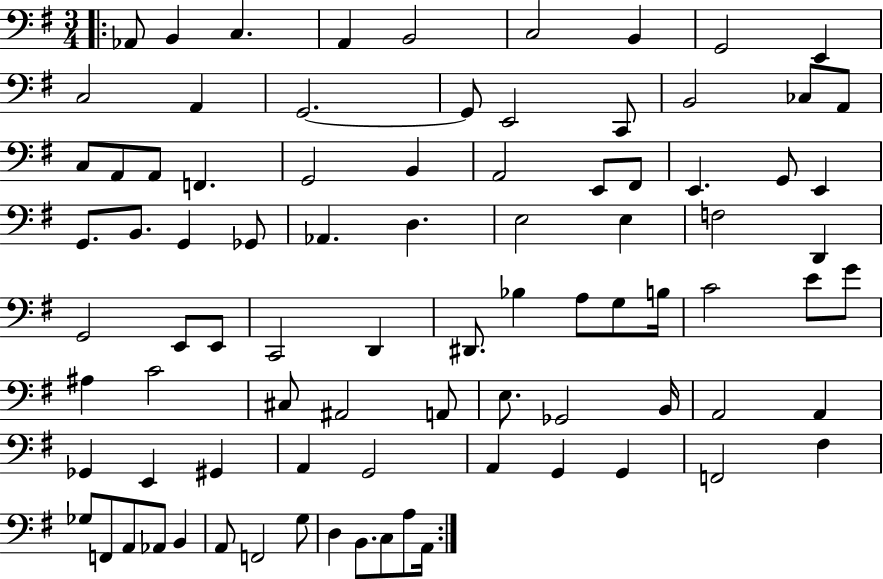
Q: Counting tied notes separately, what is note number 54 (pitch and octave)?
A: A#3